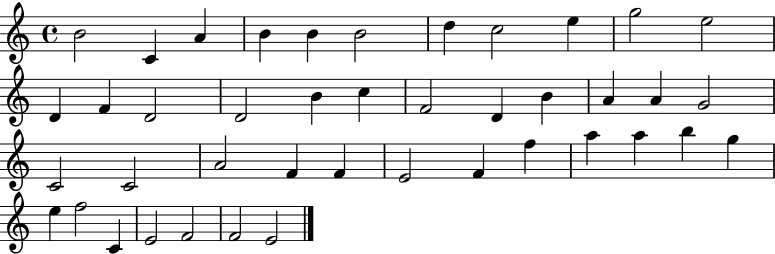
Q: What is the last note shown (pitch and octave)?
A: E4